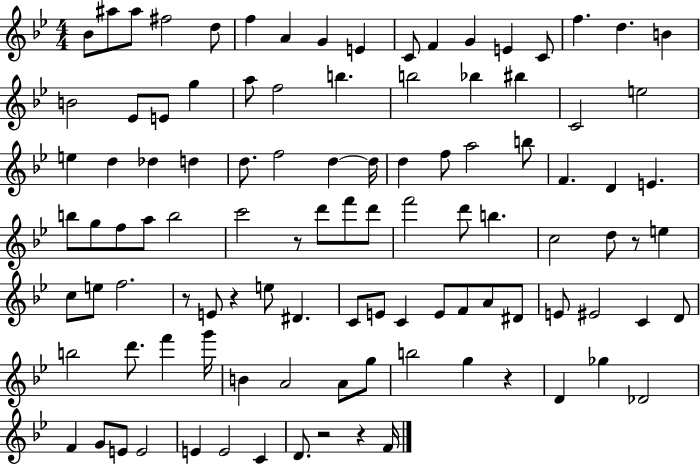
Bb4/e A#5/e A#5/e F#5/h D5/e F5/q A4/q G4/q E4/q C4/e F4/q G4/q E4/q C4/e F5/q. D5/q. B4/q B4/h Eb4/e E4/e G5/q A5/e F5/h B5/q. B5/h Bb5/q B#5/q C4/h E5/h E5/q D5/q Db5/q D5/q D5/e. F5/h D5/q D5/s D5/q F5/e A5/h B5/e F4/q. D4/q E4/q. B5/e G5/e F5/e A5/e B5/h C6/h R/e D6/e F6/e D6/e F6/h D6/e B5/q. C5/h D5/e R/e E5/q C5/e E5/e F5/h. R/e E4/e R/q E5/e D#4/q. C4/e E4/e C4/q E4/e F4/e A4/e D#4/e E4/e E#4/h C4/q D4/e B5/h D6/e. F6/q G6/s B4/q A4/h A4/e G5/e B5/h G5/q R/q D4/q Gb5/q Db4/h F4/q G4/e E4/e E4/h E4/q E4/h C4/q D4/e. R/h R/q F4/s